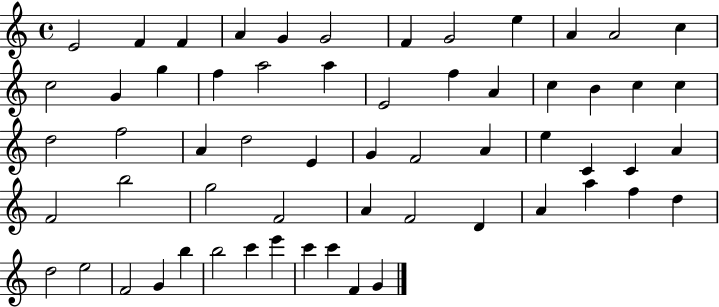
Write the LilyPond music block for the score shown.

{
  \clef treble
  \time 4/4
  \defaultTimeSignature
  \key c \major
  e'2 f'4 f'4 | a'4 g'4 g'2 | f'4 g'2 e''4 | a'4 a'2 c''4 | \break c''2 g'4 g''4 | f''4 a''2 a''4 | e'2 f''4 a'4 | c''4 b'4 c''4 c''4 | \break d''2 f''2 | a'4 d''2 e'4 | g'4 f'2 a'4 | e''4 c'4 c'4 a'4 | \break f'2 b''2 | g''2 f'2 | a'4 f'2 d'4 | a'4 a''4 f''4 d''4 | \break d''2 e''2 | f'2 g'4 b''4 | b''2 c'''4 e'''4 | c'''4 c'''4 f'4 g'4 | \break \bar "|."
}